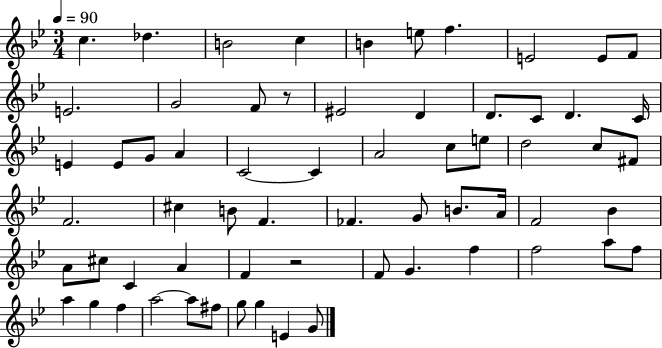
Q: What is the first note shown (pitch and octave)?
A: C5